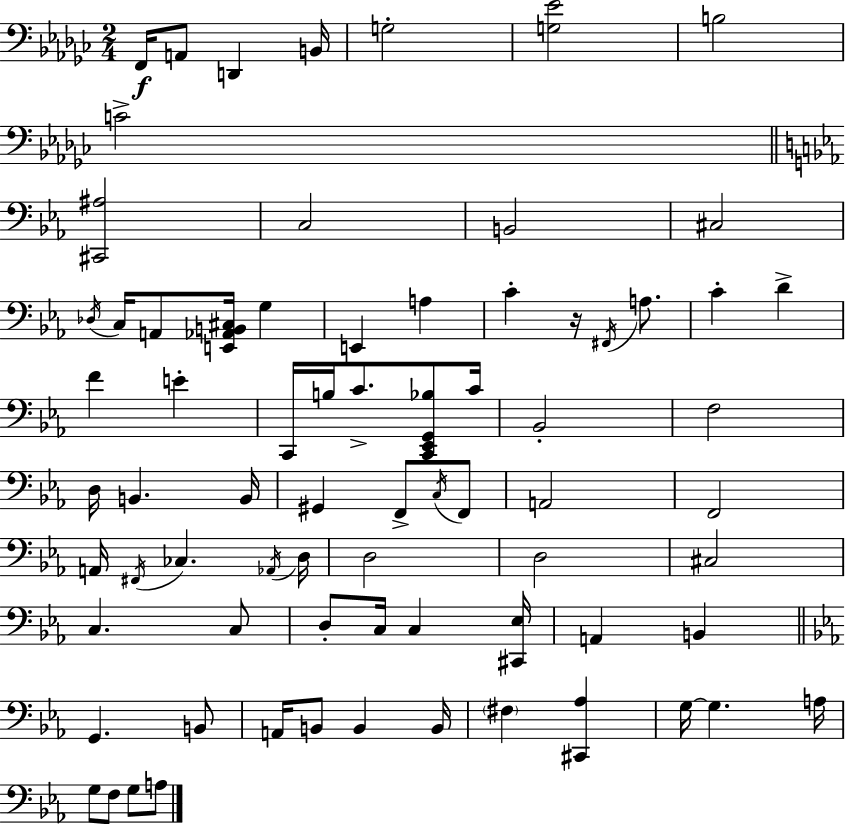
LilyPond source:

{
  \clef bass
  \numericTimeSignature
  \time 2/4
  \key ees \minor
  f,16\f a,8 d,4 b,16 | g2-. | <g ees'>2 | b2 | \break c'2-> | \bar "||" \break \key ees \major <cis, ais>2 | c2 | b,2 | cis2 | \break \acciaccatura { des16 } c16 a,8 <e, aes, b, cis>16 g4 | e,4 a4 | c'4-. r16 \acciaccatura { fis,16 } a8. | c'4-. d'4-> | \break f'4 e'4-. | c,16 b16 c'8.-> <c, ees, g, bes>8 c'16 | bes,2-. | f2 | \break d16 b,4. b,16 | gis,4 f,8-> \acciaccatura { c16 } f,8 | a,2 | f,2 | \break a,16 \acciaccatura { fis,16 } ces4. \acciaccatura { aes,16 } d16 | d2 | d2 | cis2 | \break c4. c8 | d8-. c16 c4 <cis, ees>16 | a,4 b,4 | \bar "||" \break \key ees \major g,4. b,8 | a,16 b,8 b,4 b,16 | \parenthesize fis4 <cis, aes>4 | g16~ g4. a16 | \break g8 f8 g8 a8 | \bar "|."
}